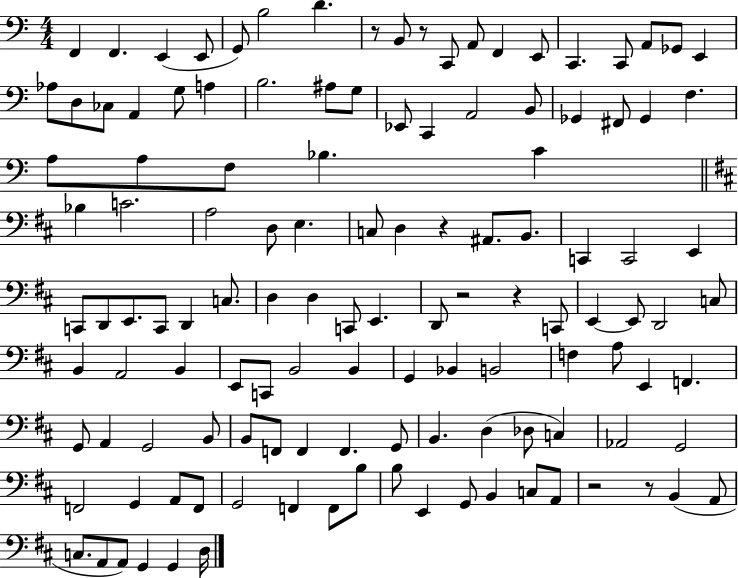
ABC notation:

X:1
T:
M:4/4
L:1/8
K:C clef=bass
F,,2 F,,3 (E,,2 E,, | G,,) B,4 D3 | z B,, z C,, A,, F,,2 E,, | C,,3 C,, A,, _G,, E,,2 |
_A, D, _C, =A,,2 G, =A,2 | B,6 ^A, G, | _E,, C,,2 A,,4 B,, | _G,,2 ^F,, _G,,2 =F,3 |
A, A, F, _B,3 C2 ||
K:Bm clef=bass
_B,2 =C6 | A,4 D, E,3 | =C, D,2 z2 ^A,,3/2 B,,3/2 | =C,,2 =C,,4 E,,2 |
=C,, D,, E,,3/2 =C,, D,,2 =C,3/2 | D,2 D,2 =C,, E,,3 | D,, z4 z2 =C,, | E,,2- E,, D,,4 =C, |
B,,2 A,,4 B,,2 | E,, =C,, B,,4 B,,2 | G,,2 _B,,2 =B,,4 | =F,2 A, E,,2 =F,,3 |
G,, A,,2 G,,4 B,, | B,, =F,, =F,,2 =F,,3 G,, | B,,3 (D,2 _D, =C,2) | _A,,4 G,,4 |
=F,,4 G,,2 A,, =F,, | G,,4 =F,,2 =F,, B, | B, E,,2 G,, B,,2 =C, A,, | z4 z (B,,2 A,, |
=C,3/2 A,, A,,) G,,2 G,,2 D,/2 |]